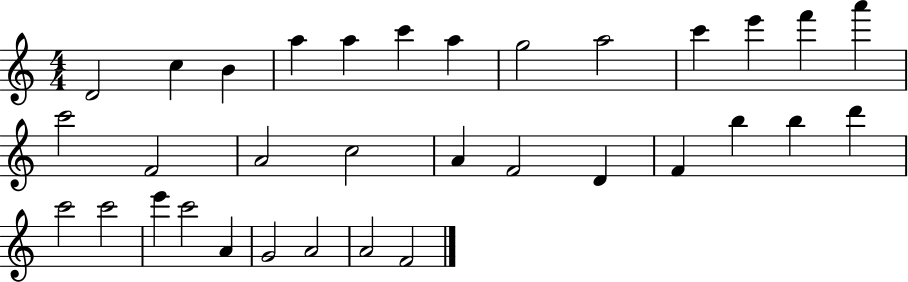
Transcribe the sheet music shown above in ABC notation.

X:1
T:
M:4/4
L:1/8
K:C
D4 c2 B2 | a2 a2 c'2 a2 | g4 a4 | c'2 e'2 f'2 a'2 |
c'4 F4 | A4 c4 | A2 F4 D2 | F2 b2 b2 d'2 |
c'4 c'4 | e'2 c'4 A2 | G4 A4 | A4 F4 |]